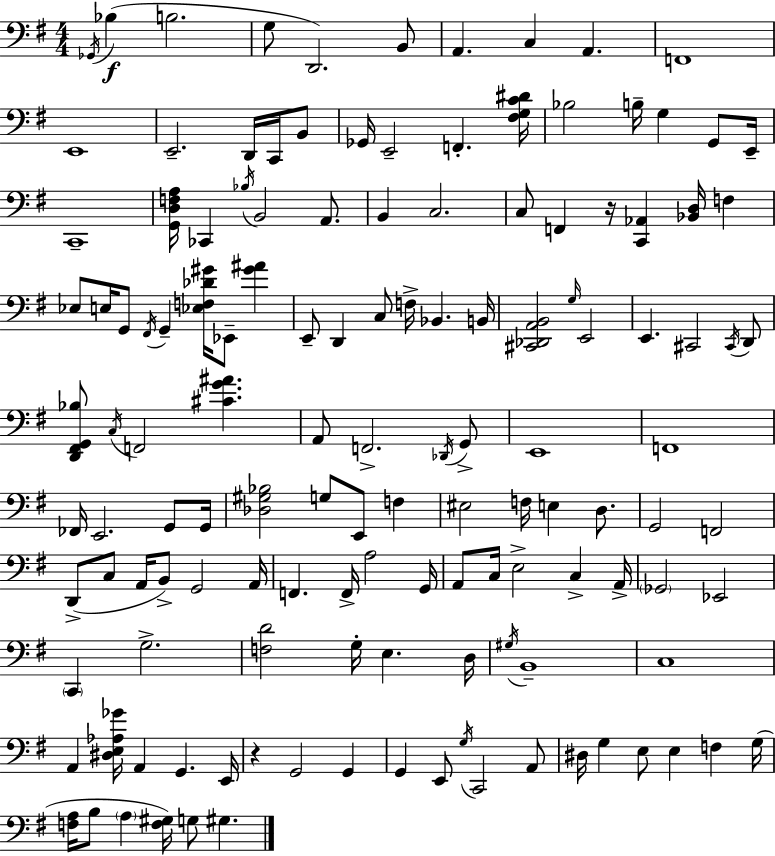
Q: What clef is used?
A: bass